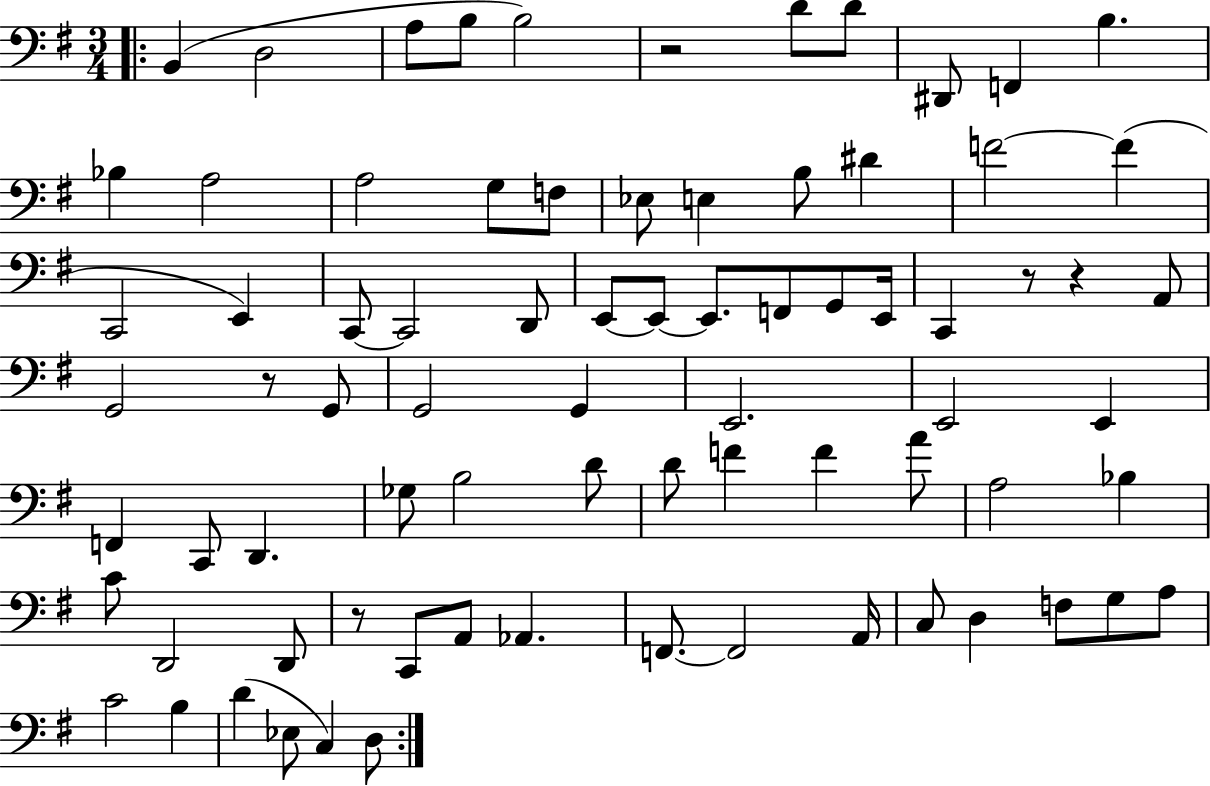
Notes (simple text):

B2/q D3/h A3/e B3/e B3/h R/h D4/e D4/e D#2/e F2/q B3/q. Bb3/q A3/h A3/h G3/e F3/e Eb3/e E3/q B3/e D#4/q F4/h F4/q C2/h E2/q C2/e C2/h D2/e E2/e E2/e E2/e. F2/e G2/e E2/s C2/q R/e R/q A2/e G2/h R/e G2/e G2/h G2/q E2/h. E2/h E2/q F2/q C2/e D2/q. Gb3/e B3/h D4/e D4/e F4/q F4/q A4/e A3/h Bb3/q C4/e D2/h D2/e R/e C2/e A2/e Ab2/q. F2/e. F2/h A2/s C3/e D3/q F3/e G3/e A3/e C4/h B3/q D4/q Eb3/e C3/q D3/e